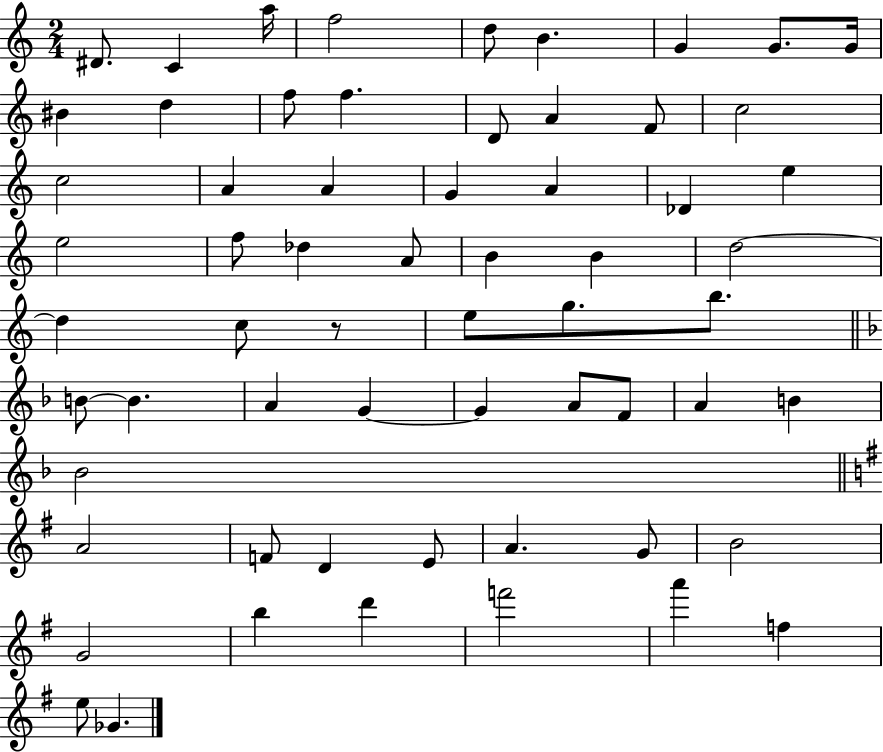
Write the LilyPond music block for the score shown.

{
  \clef treble
  \numericTimeSignature
  \time 2/4
  \key c \major
  dis'8. c'4 a''16 | f''2 | d''8 b'4. | g'4 g'8. g'16 | \break bis'4 d''4 | f''8 f''4. | d'8 a'4 f'8 | c''2 | \break c''2 | a'4 a'4 | g'4 a'4 | des'4 e''4 | \break e''2 | f''8 des''4 a'8 | b'4 b'4 | d''2~ | \break d''4 c''8 r8 | e''8 g''8. b''8. | \bar "||" \break \key f \major b'8~ b'4. | a'4 g'4~ | g'4 a'8 f'8 | a'4 b'4 | \break bes'2 | \bar "||" \break \key e \minor a'2 | f'8 d'4 e'8 | a'4. g'8 | b'2 | \break g'2 | b''4 d'''4 | f'''2 | a'''4 f''4 | \break e''8 ges'4. | \bar "|."
}